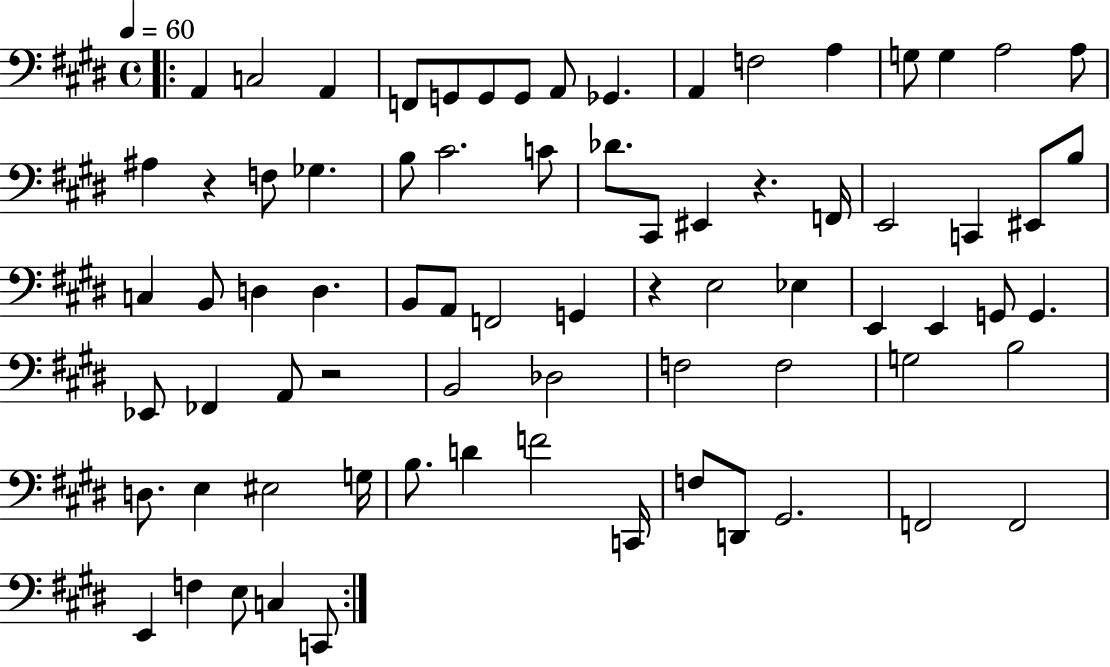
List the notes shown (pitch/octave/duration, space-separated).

A2/q C3/h A2/q F2/e G2/e G2/e G2/e A2/e Gb2/q. A2/q F3/h A3/q G3/e G3/q A3/h A3/e A#3/q R/q F3/e Gb3/q. B3/e C#4/h. C4/e Db4/e. C#2/e E#2/q R/q. F2/s E2/h C2/q E#2/e B3/e C3/q B2/e D3/q D3/q. B2/e A2/e F2/h G2/q R/q E3/h Eb3/q E2/q E2/q G2/e G2/q. Eb2/e Fb2/q A2/e R/h B2/h Db3/h F3/h F3/h G3/h B3/h D3/e. E3/q E#3/h G3/s B3/e. D4/q F4/h C2/s F3/e D2/e G#2/h. F2/h F2/h E2/q F3/q E3/e C3/q C2/e